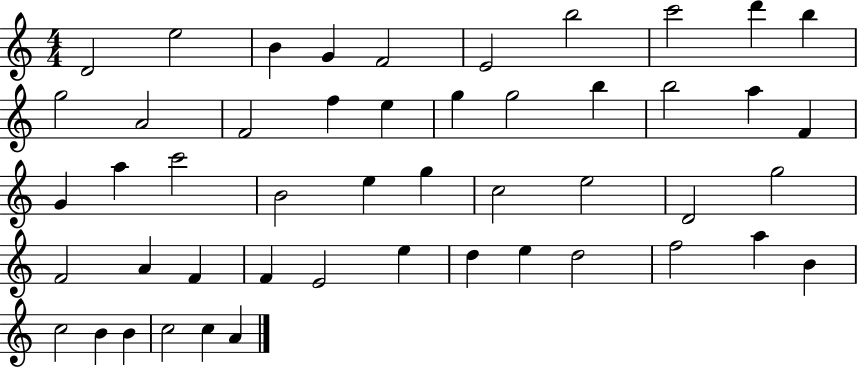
X:1
T:
M:4/4
L:1/8
K:C
D4 e4 | B2 G2 F4 | E4 b4 | c'4 d'2 b2 |
g4 A4 | F4 f2 e2 | g2 g4 b2 | b4 a2 F2 |
G2 a2 c'4 | B4 e2 g2 | c4 e4 | D4 g4 |
F4 A2 F2 | F2 E4 e2 | d2 e2 d4 | f4 a2 B2 |
c4 B2 B2 | c4 c2 A2 |]